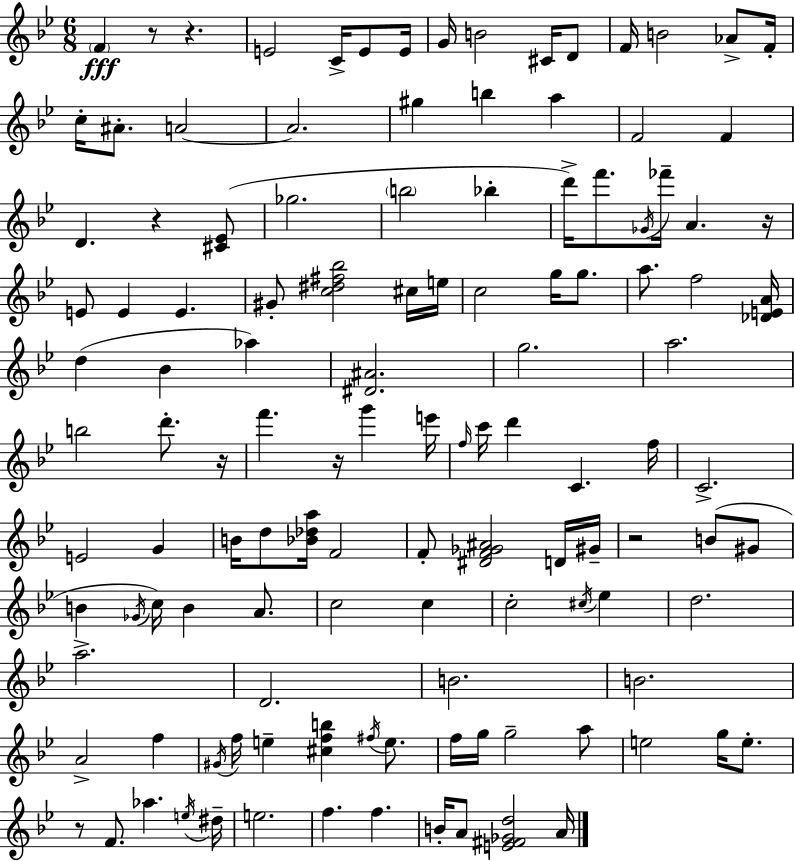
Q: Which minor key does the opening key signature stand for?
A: G minor